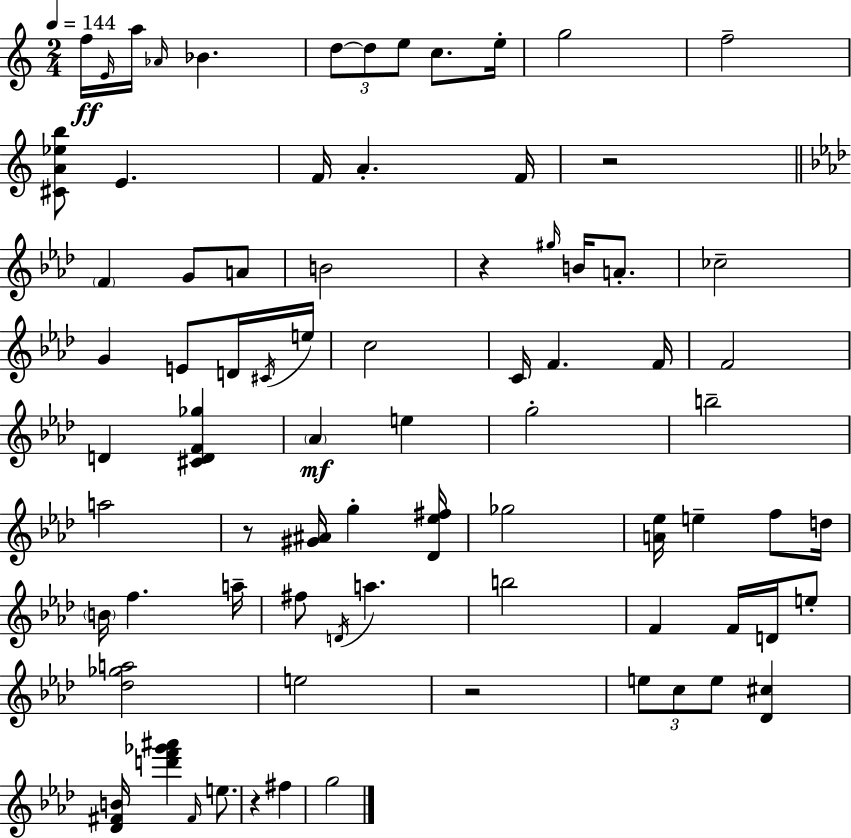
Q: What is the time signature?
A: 2/4